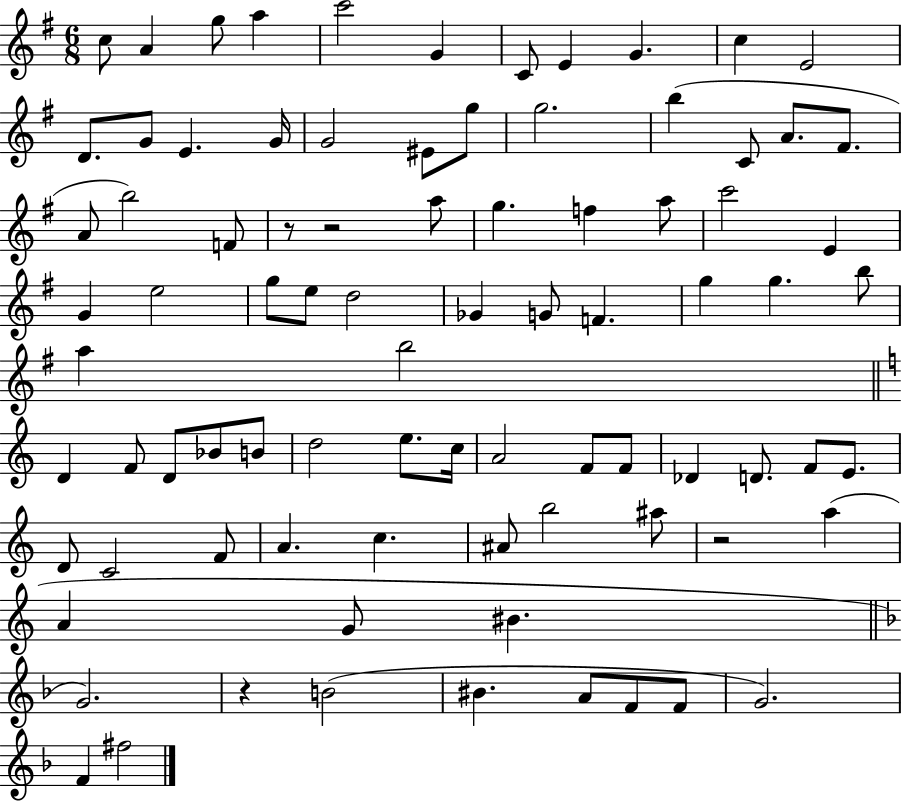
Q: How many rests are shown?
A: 4